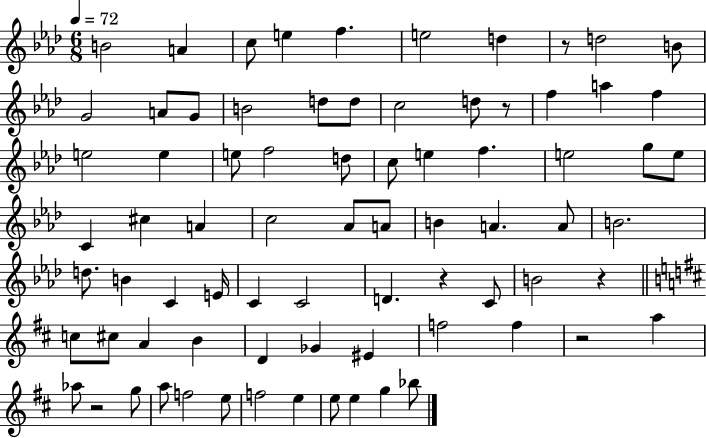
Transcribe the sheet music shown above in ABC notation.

X:1
T:
M:6/8
L:1/8
Q:1/4=72
K:Ab
=B4 =A2 | c =e2 f3 | =e4 =d2 | z =d4 =B |
G4 =A G | =B4 =d =d | c4 =d z | f2 =a2 f2 |
=e4 =e2 | =e f4 =d | c =e2 f3 | =e4 g =e |
C2 ^c2 =A2 | c4 A =A | =B2 =A3 =A | =B6 |
=d3/2 =B2 C2 =E/2 | C2 C4 | =D3 z2 C | =B4 z2 ||
K:D
=c ^c A2 B2 | D2 _G2 ^E2 | =f4 =f2 | z4 a2 |
_a z4 g | a =f4 e | =f4 e2 | e e2 g2 _b |]